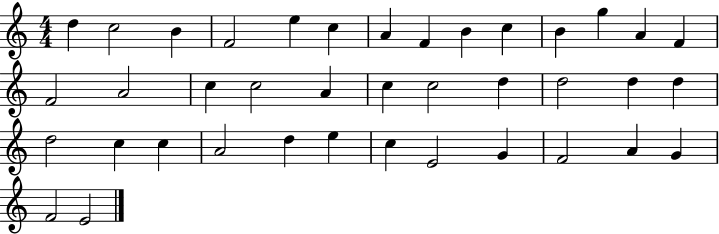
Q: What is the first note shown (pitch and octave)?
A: D5